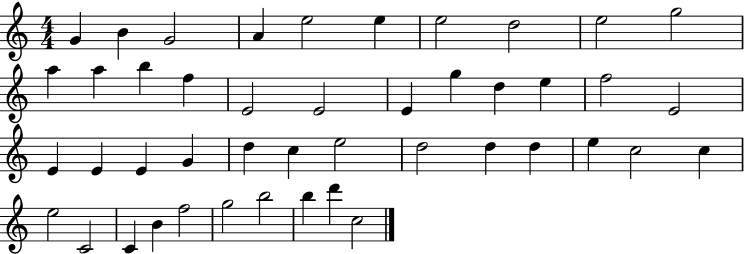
{
  \clef treble
  \numericTimeSignature
  \time 4/4
  \key c \major
  g'4 b'4 g'2 | a'4 e''2 e''4 | e''2 d''2 | e''2 g''2 | \break a''4 a''4 b''4 f''4 | e'2 e'2 | e'4 g''4 d''4 e''4 | f''2 e'2 | \break e'4 e'4 e'4 g'4 | d''4 c''4 e''2 | d''2 d''4 d''4 | e''4 c''2 c''4 | \break e''2 c'2 | c'4 b'4 f''2 | g''2 b''2 | b''4 d'''4 c''2 | \break \bar "|."
}